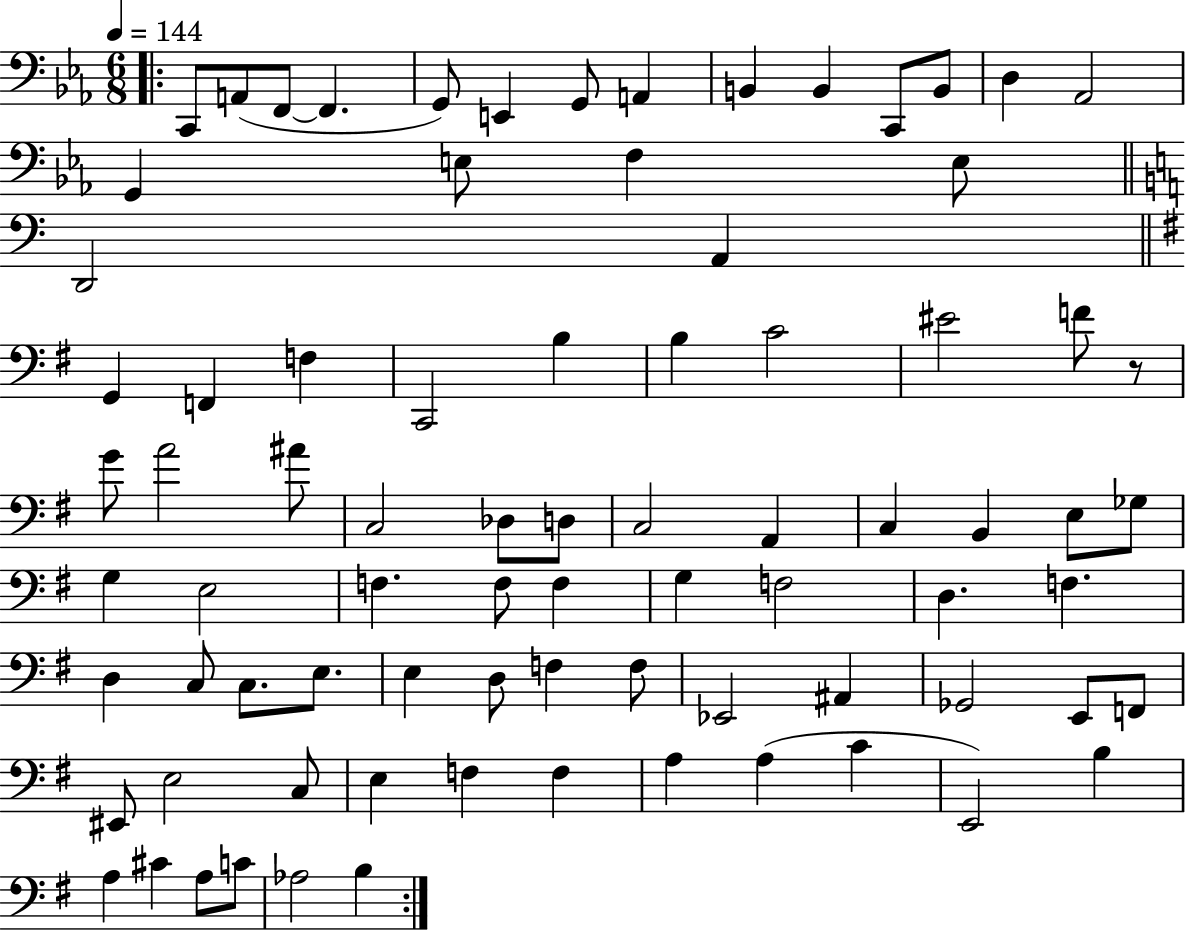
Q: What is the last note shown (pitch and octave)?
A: B3